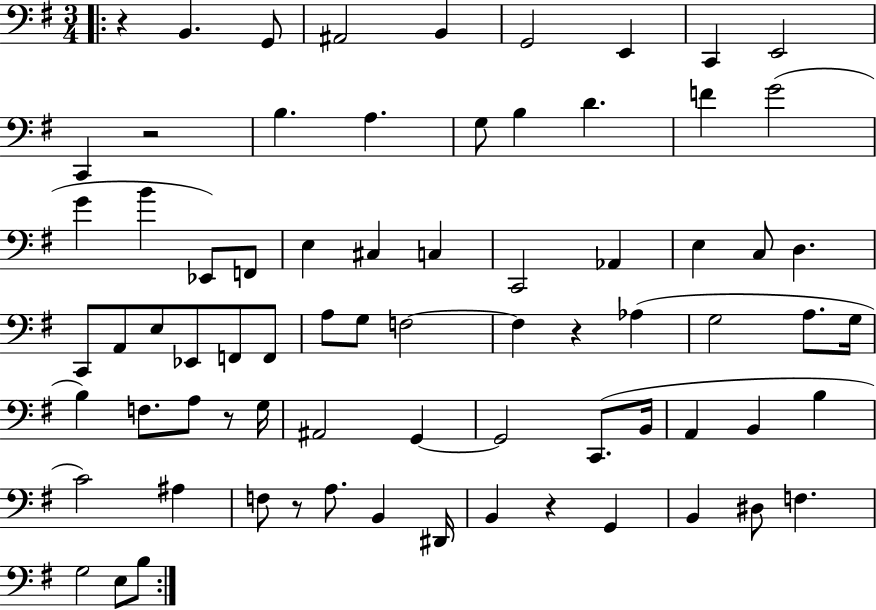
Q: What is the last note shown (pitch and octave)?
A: B3